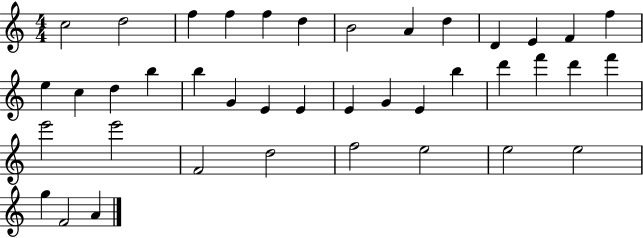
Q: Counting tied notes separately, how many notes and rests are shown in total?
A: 40